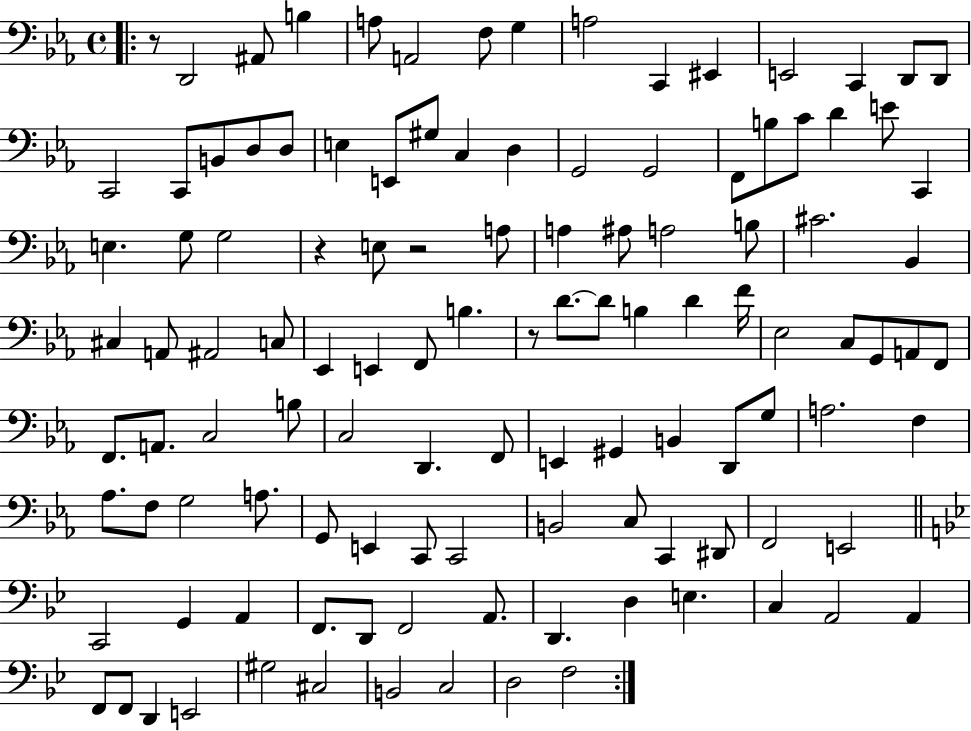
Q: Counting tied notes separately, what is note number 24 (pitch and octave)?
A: D3